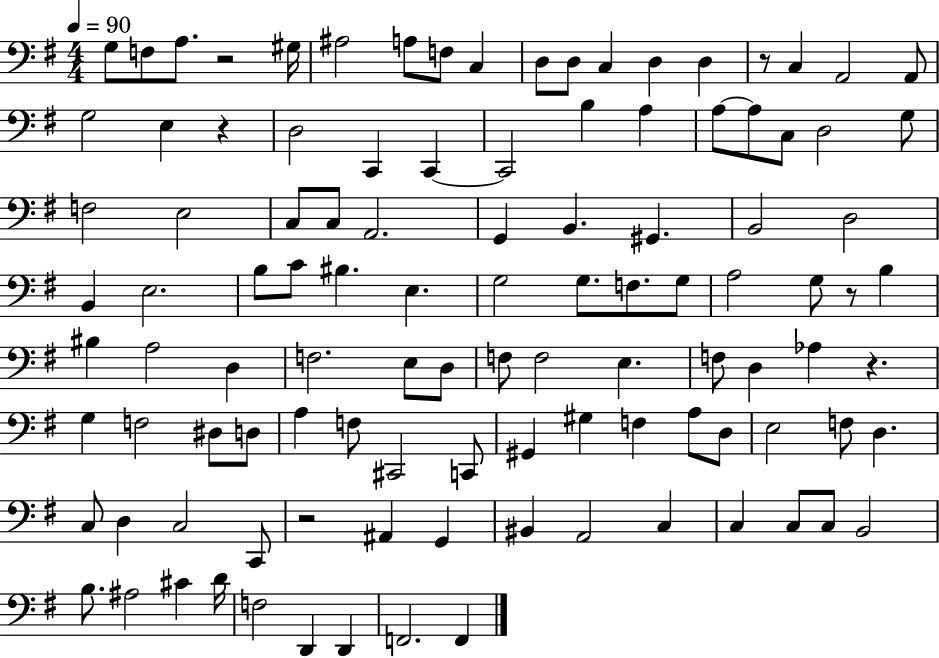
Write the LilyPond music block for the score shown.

{
  \clef bass
  \numericTimeSignature
  \time 4/4
  \key g \major
  \tempo 4 = 90
  g8 f8 a8. r2 gis16 | ais2 a8 f8 c4 | d8 d8 c4 d4 d4 | r8 c4 a,2 a,8 | \break g2 e4 r4 | d2 c,4 c,4~ | c,2 b4 a4 | a8~ a8 c8 d2 g8 | \break f2 e2 | c8 c8 a,2. | g,4 b,4. gis,4. | b,2 d2 | \break b,4 e2. | b8 c'8 bis4. e4. | g2 g8. f8. g8 | a2 g8 r8 b4 | \break bis4 a2 d4 | f2. e8 d8 | f8 f2 e4. | f8 d4 aes4 r4. | \break g4 f2 dis8 d8 | a4 f8 cis,2 c,8 | gis,4 gis4 f4 a8 d8 | e2 f8 d4. | \break c8 d4 c2 c,8 | r2 ais,4 g,4 | bis,4 a,2 c4 | c4 c8 c8 b,2 | \break b8. ais2 cis'4 d'16 | f2 d,4 d,4 | f,2. f,4 | \bar "|."
}